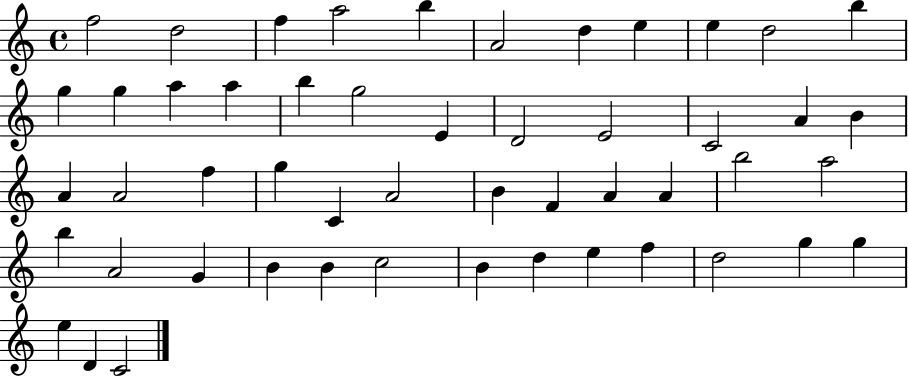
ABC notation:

X:1
T:
M:C
L:1/8
K:C
f4 d4 | f2 a4 b2 | A4 d2 e2 | e2 d4 b2 |
g2 g2 a2 a2 | b2 g4 E2 | D4 E4 | C4 A2 B2 |
A2 A4 f2 | g2 C2 A4 | B2 F2 A2 A2 | b4 a4 |
b2 A4 G2 | B2 B2 c4 | B2 d2 e2 f2 | d4 g2 g2 |
e2 D2 C4 |]